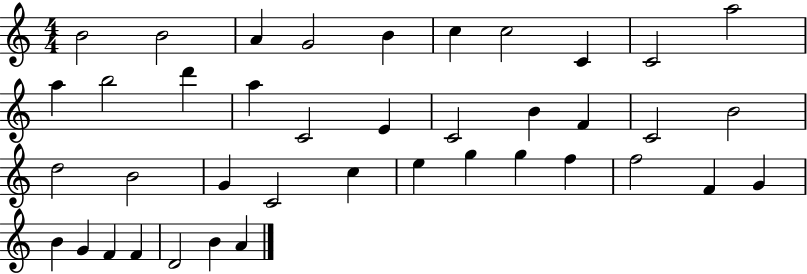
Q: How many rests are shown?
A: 0